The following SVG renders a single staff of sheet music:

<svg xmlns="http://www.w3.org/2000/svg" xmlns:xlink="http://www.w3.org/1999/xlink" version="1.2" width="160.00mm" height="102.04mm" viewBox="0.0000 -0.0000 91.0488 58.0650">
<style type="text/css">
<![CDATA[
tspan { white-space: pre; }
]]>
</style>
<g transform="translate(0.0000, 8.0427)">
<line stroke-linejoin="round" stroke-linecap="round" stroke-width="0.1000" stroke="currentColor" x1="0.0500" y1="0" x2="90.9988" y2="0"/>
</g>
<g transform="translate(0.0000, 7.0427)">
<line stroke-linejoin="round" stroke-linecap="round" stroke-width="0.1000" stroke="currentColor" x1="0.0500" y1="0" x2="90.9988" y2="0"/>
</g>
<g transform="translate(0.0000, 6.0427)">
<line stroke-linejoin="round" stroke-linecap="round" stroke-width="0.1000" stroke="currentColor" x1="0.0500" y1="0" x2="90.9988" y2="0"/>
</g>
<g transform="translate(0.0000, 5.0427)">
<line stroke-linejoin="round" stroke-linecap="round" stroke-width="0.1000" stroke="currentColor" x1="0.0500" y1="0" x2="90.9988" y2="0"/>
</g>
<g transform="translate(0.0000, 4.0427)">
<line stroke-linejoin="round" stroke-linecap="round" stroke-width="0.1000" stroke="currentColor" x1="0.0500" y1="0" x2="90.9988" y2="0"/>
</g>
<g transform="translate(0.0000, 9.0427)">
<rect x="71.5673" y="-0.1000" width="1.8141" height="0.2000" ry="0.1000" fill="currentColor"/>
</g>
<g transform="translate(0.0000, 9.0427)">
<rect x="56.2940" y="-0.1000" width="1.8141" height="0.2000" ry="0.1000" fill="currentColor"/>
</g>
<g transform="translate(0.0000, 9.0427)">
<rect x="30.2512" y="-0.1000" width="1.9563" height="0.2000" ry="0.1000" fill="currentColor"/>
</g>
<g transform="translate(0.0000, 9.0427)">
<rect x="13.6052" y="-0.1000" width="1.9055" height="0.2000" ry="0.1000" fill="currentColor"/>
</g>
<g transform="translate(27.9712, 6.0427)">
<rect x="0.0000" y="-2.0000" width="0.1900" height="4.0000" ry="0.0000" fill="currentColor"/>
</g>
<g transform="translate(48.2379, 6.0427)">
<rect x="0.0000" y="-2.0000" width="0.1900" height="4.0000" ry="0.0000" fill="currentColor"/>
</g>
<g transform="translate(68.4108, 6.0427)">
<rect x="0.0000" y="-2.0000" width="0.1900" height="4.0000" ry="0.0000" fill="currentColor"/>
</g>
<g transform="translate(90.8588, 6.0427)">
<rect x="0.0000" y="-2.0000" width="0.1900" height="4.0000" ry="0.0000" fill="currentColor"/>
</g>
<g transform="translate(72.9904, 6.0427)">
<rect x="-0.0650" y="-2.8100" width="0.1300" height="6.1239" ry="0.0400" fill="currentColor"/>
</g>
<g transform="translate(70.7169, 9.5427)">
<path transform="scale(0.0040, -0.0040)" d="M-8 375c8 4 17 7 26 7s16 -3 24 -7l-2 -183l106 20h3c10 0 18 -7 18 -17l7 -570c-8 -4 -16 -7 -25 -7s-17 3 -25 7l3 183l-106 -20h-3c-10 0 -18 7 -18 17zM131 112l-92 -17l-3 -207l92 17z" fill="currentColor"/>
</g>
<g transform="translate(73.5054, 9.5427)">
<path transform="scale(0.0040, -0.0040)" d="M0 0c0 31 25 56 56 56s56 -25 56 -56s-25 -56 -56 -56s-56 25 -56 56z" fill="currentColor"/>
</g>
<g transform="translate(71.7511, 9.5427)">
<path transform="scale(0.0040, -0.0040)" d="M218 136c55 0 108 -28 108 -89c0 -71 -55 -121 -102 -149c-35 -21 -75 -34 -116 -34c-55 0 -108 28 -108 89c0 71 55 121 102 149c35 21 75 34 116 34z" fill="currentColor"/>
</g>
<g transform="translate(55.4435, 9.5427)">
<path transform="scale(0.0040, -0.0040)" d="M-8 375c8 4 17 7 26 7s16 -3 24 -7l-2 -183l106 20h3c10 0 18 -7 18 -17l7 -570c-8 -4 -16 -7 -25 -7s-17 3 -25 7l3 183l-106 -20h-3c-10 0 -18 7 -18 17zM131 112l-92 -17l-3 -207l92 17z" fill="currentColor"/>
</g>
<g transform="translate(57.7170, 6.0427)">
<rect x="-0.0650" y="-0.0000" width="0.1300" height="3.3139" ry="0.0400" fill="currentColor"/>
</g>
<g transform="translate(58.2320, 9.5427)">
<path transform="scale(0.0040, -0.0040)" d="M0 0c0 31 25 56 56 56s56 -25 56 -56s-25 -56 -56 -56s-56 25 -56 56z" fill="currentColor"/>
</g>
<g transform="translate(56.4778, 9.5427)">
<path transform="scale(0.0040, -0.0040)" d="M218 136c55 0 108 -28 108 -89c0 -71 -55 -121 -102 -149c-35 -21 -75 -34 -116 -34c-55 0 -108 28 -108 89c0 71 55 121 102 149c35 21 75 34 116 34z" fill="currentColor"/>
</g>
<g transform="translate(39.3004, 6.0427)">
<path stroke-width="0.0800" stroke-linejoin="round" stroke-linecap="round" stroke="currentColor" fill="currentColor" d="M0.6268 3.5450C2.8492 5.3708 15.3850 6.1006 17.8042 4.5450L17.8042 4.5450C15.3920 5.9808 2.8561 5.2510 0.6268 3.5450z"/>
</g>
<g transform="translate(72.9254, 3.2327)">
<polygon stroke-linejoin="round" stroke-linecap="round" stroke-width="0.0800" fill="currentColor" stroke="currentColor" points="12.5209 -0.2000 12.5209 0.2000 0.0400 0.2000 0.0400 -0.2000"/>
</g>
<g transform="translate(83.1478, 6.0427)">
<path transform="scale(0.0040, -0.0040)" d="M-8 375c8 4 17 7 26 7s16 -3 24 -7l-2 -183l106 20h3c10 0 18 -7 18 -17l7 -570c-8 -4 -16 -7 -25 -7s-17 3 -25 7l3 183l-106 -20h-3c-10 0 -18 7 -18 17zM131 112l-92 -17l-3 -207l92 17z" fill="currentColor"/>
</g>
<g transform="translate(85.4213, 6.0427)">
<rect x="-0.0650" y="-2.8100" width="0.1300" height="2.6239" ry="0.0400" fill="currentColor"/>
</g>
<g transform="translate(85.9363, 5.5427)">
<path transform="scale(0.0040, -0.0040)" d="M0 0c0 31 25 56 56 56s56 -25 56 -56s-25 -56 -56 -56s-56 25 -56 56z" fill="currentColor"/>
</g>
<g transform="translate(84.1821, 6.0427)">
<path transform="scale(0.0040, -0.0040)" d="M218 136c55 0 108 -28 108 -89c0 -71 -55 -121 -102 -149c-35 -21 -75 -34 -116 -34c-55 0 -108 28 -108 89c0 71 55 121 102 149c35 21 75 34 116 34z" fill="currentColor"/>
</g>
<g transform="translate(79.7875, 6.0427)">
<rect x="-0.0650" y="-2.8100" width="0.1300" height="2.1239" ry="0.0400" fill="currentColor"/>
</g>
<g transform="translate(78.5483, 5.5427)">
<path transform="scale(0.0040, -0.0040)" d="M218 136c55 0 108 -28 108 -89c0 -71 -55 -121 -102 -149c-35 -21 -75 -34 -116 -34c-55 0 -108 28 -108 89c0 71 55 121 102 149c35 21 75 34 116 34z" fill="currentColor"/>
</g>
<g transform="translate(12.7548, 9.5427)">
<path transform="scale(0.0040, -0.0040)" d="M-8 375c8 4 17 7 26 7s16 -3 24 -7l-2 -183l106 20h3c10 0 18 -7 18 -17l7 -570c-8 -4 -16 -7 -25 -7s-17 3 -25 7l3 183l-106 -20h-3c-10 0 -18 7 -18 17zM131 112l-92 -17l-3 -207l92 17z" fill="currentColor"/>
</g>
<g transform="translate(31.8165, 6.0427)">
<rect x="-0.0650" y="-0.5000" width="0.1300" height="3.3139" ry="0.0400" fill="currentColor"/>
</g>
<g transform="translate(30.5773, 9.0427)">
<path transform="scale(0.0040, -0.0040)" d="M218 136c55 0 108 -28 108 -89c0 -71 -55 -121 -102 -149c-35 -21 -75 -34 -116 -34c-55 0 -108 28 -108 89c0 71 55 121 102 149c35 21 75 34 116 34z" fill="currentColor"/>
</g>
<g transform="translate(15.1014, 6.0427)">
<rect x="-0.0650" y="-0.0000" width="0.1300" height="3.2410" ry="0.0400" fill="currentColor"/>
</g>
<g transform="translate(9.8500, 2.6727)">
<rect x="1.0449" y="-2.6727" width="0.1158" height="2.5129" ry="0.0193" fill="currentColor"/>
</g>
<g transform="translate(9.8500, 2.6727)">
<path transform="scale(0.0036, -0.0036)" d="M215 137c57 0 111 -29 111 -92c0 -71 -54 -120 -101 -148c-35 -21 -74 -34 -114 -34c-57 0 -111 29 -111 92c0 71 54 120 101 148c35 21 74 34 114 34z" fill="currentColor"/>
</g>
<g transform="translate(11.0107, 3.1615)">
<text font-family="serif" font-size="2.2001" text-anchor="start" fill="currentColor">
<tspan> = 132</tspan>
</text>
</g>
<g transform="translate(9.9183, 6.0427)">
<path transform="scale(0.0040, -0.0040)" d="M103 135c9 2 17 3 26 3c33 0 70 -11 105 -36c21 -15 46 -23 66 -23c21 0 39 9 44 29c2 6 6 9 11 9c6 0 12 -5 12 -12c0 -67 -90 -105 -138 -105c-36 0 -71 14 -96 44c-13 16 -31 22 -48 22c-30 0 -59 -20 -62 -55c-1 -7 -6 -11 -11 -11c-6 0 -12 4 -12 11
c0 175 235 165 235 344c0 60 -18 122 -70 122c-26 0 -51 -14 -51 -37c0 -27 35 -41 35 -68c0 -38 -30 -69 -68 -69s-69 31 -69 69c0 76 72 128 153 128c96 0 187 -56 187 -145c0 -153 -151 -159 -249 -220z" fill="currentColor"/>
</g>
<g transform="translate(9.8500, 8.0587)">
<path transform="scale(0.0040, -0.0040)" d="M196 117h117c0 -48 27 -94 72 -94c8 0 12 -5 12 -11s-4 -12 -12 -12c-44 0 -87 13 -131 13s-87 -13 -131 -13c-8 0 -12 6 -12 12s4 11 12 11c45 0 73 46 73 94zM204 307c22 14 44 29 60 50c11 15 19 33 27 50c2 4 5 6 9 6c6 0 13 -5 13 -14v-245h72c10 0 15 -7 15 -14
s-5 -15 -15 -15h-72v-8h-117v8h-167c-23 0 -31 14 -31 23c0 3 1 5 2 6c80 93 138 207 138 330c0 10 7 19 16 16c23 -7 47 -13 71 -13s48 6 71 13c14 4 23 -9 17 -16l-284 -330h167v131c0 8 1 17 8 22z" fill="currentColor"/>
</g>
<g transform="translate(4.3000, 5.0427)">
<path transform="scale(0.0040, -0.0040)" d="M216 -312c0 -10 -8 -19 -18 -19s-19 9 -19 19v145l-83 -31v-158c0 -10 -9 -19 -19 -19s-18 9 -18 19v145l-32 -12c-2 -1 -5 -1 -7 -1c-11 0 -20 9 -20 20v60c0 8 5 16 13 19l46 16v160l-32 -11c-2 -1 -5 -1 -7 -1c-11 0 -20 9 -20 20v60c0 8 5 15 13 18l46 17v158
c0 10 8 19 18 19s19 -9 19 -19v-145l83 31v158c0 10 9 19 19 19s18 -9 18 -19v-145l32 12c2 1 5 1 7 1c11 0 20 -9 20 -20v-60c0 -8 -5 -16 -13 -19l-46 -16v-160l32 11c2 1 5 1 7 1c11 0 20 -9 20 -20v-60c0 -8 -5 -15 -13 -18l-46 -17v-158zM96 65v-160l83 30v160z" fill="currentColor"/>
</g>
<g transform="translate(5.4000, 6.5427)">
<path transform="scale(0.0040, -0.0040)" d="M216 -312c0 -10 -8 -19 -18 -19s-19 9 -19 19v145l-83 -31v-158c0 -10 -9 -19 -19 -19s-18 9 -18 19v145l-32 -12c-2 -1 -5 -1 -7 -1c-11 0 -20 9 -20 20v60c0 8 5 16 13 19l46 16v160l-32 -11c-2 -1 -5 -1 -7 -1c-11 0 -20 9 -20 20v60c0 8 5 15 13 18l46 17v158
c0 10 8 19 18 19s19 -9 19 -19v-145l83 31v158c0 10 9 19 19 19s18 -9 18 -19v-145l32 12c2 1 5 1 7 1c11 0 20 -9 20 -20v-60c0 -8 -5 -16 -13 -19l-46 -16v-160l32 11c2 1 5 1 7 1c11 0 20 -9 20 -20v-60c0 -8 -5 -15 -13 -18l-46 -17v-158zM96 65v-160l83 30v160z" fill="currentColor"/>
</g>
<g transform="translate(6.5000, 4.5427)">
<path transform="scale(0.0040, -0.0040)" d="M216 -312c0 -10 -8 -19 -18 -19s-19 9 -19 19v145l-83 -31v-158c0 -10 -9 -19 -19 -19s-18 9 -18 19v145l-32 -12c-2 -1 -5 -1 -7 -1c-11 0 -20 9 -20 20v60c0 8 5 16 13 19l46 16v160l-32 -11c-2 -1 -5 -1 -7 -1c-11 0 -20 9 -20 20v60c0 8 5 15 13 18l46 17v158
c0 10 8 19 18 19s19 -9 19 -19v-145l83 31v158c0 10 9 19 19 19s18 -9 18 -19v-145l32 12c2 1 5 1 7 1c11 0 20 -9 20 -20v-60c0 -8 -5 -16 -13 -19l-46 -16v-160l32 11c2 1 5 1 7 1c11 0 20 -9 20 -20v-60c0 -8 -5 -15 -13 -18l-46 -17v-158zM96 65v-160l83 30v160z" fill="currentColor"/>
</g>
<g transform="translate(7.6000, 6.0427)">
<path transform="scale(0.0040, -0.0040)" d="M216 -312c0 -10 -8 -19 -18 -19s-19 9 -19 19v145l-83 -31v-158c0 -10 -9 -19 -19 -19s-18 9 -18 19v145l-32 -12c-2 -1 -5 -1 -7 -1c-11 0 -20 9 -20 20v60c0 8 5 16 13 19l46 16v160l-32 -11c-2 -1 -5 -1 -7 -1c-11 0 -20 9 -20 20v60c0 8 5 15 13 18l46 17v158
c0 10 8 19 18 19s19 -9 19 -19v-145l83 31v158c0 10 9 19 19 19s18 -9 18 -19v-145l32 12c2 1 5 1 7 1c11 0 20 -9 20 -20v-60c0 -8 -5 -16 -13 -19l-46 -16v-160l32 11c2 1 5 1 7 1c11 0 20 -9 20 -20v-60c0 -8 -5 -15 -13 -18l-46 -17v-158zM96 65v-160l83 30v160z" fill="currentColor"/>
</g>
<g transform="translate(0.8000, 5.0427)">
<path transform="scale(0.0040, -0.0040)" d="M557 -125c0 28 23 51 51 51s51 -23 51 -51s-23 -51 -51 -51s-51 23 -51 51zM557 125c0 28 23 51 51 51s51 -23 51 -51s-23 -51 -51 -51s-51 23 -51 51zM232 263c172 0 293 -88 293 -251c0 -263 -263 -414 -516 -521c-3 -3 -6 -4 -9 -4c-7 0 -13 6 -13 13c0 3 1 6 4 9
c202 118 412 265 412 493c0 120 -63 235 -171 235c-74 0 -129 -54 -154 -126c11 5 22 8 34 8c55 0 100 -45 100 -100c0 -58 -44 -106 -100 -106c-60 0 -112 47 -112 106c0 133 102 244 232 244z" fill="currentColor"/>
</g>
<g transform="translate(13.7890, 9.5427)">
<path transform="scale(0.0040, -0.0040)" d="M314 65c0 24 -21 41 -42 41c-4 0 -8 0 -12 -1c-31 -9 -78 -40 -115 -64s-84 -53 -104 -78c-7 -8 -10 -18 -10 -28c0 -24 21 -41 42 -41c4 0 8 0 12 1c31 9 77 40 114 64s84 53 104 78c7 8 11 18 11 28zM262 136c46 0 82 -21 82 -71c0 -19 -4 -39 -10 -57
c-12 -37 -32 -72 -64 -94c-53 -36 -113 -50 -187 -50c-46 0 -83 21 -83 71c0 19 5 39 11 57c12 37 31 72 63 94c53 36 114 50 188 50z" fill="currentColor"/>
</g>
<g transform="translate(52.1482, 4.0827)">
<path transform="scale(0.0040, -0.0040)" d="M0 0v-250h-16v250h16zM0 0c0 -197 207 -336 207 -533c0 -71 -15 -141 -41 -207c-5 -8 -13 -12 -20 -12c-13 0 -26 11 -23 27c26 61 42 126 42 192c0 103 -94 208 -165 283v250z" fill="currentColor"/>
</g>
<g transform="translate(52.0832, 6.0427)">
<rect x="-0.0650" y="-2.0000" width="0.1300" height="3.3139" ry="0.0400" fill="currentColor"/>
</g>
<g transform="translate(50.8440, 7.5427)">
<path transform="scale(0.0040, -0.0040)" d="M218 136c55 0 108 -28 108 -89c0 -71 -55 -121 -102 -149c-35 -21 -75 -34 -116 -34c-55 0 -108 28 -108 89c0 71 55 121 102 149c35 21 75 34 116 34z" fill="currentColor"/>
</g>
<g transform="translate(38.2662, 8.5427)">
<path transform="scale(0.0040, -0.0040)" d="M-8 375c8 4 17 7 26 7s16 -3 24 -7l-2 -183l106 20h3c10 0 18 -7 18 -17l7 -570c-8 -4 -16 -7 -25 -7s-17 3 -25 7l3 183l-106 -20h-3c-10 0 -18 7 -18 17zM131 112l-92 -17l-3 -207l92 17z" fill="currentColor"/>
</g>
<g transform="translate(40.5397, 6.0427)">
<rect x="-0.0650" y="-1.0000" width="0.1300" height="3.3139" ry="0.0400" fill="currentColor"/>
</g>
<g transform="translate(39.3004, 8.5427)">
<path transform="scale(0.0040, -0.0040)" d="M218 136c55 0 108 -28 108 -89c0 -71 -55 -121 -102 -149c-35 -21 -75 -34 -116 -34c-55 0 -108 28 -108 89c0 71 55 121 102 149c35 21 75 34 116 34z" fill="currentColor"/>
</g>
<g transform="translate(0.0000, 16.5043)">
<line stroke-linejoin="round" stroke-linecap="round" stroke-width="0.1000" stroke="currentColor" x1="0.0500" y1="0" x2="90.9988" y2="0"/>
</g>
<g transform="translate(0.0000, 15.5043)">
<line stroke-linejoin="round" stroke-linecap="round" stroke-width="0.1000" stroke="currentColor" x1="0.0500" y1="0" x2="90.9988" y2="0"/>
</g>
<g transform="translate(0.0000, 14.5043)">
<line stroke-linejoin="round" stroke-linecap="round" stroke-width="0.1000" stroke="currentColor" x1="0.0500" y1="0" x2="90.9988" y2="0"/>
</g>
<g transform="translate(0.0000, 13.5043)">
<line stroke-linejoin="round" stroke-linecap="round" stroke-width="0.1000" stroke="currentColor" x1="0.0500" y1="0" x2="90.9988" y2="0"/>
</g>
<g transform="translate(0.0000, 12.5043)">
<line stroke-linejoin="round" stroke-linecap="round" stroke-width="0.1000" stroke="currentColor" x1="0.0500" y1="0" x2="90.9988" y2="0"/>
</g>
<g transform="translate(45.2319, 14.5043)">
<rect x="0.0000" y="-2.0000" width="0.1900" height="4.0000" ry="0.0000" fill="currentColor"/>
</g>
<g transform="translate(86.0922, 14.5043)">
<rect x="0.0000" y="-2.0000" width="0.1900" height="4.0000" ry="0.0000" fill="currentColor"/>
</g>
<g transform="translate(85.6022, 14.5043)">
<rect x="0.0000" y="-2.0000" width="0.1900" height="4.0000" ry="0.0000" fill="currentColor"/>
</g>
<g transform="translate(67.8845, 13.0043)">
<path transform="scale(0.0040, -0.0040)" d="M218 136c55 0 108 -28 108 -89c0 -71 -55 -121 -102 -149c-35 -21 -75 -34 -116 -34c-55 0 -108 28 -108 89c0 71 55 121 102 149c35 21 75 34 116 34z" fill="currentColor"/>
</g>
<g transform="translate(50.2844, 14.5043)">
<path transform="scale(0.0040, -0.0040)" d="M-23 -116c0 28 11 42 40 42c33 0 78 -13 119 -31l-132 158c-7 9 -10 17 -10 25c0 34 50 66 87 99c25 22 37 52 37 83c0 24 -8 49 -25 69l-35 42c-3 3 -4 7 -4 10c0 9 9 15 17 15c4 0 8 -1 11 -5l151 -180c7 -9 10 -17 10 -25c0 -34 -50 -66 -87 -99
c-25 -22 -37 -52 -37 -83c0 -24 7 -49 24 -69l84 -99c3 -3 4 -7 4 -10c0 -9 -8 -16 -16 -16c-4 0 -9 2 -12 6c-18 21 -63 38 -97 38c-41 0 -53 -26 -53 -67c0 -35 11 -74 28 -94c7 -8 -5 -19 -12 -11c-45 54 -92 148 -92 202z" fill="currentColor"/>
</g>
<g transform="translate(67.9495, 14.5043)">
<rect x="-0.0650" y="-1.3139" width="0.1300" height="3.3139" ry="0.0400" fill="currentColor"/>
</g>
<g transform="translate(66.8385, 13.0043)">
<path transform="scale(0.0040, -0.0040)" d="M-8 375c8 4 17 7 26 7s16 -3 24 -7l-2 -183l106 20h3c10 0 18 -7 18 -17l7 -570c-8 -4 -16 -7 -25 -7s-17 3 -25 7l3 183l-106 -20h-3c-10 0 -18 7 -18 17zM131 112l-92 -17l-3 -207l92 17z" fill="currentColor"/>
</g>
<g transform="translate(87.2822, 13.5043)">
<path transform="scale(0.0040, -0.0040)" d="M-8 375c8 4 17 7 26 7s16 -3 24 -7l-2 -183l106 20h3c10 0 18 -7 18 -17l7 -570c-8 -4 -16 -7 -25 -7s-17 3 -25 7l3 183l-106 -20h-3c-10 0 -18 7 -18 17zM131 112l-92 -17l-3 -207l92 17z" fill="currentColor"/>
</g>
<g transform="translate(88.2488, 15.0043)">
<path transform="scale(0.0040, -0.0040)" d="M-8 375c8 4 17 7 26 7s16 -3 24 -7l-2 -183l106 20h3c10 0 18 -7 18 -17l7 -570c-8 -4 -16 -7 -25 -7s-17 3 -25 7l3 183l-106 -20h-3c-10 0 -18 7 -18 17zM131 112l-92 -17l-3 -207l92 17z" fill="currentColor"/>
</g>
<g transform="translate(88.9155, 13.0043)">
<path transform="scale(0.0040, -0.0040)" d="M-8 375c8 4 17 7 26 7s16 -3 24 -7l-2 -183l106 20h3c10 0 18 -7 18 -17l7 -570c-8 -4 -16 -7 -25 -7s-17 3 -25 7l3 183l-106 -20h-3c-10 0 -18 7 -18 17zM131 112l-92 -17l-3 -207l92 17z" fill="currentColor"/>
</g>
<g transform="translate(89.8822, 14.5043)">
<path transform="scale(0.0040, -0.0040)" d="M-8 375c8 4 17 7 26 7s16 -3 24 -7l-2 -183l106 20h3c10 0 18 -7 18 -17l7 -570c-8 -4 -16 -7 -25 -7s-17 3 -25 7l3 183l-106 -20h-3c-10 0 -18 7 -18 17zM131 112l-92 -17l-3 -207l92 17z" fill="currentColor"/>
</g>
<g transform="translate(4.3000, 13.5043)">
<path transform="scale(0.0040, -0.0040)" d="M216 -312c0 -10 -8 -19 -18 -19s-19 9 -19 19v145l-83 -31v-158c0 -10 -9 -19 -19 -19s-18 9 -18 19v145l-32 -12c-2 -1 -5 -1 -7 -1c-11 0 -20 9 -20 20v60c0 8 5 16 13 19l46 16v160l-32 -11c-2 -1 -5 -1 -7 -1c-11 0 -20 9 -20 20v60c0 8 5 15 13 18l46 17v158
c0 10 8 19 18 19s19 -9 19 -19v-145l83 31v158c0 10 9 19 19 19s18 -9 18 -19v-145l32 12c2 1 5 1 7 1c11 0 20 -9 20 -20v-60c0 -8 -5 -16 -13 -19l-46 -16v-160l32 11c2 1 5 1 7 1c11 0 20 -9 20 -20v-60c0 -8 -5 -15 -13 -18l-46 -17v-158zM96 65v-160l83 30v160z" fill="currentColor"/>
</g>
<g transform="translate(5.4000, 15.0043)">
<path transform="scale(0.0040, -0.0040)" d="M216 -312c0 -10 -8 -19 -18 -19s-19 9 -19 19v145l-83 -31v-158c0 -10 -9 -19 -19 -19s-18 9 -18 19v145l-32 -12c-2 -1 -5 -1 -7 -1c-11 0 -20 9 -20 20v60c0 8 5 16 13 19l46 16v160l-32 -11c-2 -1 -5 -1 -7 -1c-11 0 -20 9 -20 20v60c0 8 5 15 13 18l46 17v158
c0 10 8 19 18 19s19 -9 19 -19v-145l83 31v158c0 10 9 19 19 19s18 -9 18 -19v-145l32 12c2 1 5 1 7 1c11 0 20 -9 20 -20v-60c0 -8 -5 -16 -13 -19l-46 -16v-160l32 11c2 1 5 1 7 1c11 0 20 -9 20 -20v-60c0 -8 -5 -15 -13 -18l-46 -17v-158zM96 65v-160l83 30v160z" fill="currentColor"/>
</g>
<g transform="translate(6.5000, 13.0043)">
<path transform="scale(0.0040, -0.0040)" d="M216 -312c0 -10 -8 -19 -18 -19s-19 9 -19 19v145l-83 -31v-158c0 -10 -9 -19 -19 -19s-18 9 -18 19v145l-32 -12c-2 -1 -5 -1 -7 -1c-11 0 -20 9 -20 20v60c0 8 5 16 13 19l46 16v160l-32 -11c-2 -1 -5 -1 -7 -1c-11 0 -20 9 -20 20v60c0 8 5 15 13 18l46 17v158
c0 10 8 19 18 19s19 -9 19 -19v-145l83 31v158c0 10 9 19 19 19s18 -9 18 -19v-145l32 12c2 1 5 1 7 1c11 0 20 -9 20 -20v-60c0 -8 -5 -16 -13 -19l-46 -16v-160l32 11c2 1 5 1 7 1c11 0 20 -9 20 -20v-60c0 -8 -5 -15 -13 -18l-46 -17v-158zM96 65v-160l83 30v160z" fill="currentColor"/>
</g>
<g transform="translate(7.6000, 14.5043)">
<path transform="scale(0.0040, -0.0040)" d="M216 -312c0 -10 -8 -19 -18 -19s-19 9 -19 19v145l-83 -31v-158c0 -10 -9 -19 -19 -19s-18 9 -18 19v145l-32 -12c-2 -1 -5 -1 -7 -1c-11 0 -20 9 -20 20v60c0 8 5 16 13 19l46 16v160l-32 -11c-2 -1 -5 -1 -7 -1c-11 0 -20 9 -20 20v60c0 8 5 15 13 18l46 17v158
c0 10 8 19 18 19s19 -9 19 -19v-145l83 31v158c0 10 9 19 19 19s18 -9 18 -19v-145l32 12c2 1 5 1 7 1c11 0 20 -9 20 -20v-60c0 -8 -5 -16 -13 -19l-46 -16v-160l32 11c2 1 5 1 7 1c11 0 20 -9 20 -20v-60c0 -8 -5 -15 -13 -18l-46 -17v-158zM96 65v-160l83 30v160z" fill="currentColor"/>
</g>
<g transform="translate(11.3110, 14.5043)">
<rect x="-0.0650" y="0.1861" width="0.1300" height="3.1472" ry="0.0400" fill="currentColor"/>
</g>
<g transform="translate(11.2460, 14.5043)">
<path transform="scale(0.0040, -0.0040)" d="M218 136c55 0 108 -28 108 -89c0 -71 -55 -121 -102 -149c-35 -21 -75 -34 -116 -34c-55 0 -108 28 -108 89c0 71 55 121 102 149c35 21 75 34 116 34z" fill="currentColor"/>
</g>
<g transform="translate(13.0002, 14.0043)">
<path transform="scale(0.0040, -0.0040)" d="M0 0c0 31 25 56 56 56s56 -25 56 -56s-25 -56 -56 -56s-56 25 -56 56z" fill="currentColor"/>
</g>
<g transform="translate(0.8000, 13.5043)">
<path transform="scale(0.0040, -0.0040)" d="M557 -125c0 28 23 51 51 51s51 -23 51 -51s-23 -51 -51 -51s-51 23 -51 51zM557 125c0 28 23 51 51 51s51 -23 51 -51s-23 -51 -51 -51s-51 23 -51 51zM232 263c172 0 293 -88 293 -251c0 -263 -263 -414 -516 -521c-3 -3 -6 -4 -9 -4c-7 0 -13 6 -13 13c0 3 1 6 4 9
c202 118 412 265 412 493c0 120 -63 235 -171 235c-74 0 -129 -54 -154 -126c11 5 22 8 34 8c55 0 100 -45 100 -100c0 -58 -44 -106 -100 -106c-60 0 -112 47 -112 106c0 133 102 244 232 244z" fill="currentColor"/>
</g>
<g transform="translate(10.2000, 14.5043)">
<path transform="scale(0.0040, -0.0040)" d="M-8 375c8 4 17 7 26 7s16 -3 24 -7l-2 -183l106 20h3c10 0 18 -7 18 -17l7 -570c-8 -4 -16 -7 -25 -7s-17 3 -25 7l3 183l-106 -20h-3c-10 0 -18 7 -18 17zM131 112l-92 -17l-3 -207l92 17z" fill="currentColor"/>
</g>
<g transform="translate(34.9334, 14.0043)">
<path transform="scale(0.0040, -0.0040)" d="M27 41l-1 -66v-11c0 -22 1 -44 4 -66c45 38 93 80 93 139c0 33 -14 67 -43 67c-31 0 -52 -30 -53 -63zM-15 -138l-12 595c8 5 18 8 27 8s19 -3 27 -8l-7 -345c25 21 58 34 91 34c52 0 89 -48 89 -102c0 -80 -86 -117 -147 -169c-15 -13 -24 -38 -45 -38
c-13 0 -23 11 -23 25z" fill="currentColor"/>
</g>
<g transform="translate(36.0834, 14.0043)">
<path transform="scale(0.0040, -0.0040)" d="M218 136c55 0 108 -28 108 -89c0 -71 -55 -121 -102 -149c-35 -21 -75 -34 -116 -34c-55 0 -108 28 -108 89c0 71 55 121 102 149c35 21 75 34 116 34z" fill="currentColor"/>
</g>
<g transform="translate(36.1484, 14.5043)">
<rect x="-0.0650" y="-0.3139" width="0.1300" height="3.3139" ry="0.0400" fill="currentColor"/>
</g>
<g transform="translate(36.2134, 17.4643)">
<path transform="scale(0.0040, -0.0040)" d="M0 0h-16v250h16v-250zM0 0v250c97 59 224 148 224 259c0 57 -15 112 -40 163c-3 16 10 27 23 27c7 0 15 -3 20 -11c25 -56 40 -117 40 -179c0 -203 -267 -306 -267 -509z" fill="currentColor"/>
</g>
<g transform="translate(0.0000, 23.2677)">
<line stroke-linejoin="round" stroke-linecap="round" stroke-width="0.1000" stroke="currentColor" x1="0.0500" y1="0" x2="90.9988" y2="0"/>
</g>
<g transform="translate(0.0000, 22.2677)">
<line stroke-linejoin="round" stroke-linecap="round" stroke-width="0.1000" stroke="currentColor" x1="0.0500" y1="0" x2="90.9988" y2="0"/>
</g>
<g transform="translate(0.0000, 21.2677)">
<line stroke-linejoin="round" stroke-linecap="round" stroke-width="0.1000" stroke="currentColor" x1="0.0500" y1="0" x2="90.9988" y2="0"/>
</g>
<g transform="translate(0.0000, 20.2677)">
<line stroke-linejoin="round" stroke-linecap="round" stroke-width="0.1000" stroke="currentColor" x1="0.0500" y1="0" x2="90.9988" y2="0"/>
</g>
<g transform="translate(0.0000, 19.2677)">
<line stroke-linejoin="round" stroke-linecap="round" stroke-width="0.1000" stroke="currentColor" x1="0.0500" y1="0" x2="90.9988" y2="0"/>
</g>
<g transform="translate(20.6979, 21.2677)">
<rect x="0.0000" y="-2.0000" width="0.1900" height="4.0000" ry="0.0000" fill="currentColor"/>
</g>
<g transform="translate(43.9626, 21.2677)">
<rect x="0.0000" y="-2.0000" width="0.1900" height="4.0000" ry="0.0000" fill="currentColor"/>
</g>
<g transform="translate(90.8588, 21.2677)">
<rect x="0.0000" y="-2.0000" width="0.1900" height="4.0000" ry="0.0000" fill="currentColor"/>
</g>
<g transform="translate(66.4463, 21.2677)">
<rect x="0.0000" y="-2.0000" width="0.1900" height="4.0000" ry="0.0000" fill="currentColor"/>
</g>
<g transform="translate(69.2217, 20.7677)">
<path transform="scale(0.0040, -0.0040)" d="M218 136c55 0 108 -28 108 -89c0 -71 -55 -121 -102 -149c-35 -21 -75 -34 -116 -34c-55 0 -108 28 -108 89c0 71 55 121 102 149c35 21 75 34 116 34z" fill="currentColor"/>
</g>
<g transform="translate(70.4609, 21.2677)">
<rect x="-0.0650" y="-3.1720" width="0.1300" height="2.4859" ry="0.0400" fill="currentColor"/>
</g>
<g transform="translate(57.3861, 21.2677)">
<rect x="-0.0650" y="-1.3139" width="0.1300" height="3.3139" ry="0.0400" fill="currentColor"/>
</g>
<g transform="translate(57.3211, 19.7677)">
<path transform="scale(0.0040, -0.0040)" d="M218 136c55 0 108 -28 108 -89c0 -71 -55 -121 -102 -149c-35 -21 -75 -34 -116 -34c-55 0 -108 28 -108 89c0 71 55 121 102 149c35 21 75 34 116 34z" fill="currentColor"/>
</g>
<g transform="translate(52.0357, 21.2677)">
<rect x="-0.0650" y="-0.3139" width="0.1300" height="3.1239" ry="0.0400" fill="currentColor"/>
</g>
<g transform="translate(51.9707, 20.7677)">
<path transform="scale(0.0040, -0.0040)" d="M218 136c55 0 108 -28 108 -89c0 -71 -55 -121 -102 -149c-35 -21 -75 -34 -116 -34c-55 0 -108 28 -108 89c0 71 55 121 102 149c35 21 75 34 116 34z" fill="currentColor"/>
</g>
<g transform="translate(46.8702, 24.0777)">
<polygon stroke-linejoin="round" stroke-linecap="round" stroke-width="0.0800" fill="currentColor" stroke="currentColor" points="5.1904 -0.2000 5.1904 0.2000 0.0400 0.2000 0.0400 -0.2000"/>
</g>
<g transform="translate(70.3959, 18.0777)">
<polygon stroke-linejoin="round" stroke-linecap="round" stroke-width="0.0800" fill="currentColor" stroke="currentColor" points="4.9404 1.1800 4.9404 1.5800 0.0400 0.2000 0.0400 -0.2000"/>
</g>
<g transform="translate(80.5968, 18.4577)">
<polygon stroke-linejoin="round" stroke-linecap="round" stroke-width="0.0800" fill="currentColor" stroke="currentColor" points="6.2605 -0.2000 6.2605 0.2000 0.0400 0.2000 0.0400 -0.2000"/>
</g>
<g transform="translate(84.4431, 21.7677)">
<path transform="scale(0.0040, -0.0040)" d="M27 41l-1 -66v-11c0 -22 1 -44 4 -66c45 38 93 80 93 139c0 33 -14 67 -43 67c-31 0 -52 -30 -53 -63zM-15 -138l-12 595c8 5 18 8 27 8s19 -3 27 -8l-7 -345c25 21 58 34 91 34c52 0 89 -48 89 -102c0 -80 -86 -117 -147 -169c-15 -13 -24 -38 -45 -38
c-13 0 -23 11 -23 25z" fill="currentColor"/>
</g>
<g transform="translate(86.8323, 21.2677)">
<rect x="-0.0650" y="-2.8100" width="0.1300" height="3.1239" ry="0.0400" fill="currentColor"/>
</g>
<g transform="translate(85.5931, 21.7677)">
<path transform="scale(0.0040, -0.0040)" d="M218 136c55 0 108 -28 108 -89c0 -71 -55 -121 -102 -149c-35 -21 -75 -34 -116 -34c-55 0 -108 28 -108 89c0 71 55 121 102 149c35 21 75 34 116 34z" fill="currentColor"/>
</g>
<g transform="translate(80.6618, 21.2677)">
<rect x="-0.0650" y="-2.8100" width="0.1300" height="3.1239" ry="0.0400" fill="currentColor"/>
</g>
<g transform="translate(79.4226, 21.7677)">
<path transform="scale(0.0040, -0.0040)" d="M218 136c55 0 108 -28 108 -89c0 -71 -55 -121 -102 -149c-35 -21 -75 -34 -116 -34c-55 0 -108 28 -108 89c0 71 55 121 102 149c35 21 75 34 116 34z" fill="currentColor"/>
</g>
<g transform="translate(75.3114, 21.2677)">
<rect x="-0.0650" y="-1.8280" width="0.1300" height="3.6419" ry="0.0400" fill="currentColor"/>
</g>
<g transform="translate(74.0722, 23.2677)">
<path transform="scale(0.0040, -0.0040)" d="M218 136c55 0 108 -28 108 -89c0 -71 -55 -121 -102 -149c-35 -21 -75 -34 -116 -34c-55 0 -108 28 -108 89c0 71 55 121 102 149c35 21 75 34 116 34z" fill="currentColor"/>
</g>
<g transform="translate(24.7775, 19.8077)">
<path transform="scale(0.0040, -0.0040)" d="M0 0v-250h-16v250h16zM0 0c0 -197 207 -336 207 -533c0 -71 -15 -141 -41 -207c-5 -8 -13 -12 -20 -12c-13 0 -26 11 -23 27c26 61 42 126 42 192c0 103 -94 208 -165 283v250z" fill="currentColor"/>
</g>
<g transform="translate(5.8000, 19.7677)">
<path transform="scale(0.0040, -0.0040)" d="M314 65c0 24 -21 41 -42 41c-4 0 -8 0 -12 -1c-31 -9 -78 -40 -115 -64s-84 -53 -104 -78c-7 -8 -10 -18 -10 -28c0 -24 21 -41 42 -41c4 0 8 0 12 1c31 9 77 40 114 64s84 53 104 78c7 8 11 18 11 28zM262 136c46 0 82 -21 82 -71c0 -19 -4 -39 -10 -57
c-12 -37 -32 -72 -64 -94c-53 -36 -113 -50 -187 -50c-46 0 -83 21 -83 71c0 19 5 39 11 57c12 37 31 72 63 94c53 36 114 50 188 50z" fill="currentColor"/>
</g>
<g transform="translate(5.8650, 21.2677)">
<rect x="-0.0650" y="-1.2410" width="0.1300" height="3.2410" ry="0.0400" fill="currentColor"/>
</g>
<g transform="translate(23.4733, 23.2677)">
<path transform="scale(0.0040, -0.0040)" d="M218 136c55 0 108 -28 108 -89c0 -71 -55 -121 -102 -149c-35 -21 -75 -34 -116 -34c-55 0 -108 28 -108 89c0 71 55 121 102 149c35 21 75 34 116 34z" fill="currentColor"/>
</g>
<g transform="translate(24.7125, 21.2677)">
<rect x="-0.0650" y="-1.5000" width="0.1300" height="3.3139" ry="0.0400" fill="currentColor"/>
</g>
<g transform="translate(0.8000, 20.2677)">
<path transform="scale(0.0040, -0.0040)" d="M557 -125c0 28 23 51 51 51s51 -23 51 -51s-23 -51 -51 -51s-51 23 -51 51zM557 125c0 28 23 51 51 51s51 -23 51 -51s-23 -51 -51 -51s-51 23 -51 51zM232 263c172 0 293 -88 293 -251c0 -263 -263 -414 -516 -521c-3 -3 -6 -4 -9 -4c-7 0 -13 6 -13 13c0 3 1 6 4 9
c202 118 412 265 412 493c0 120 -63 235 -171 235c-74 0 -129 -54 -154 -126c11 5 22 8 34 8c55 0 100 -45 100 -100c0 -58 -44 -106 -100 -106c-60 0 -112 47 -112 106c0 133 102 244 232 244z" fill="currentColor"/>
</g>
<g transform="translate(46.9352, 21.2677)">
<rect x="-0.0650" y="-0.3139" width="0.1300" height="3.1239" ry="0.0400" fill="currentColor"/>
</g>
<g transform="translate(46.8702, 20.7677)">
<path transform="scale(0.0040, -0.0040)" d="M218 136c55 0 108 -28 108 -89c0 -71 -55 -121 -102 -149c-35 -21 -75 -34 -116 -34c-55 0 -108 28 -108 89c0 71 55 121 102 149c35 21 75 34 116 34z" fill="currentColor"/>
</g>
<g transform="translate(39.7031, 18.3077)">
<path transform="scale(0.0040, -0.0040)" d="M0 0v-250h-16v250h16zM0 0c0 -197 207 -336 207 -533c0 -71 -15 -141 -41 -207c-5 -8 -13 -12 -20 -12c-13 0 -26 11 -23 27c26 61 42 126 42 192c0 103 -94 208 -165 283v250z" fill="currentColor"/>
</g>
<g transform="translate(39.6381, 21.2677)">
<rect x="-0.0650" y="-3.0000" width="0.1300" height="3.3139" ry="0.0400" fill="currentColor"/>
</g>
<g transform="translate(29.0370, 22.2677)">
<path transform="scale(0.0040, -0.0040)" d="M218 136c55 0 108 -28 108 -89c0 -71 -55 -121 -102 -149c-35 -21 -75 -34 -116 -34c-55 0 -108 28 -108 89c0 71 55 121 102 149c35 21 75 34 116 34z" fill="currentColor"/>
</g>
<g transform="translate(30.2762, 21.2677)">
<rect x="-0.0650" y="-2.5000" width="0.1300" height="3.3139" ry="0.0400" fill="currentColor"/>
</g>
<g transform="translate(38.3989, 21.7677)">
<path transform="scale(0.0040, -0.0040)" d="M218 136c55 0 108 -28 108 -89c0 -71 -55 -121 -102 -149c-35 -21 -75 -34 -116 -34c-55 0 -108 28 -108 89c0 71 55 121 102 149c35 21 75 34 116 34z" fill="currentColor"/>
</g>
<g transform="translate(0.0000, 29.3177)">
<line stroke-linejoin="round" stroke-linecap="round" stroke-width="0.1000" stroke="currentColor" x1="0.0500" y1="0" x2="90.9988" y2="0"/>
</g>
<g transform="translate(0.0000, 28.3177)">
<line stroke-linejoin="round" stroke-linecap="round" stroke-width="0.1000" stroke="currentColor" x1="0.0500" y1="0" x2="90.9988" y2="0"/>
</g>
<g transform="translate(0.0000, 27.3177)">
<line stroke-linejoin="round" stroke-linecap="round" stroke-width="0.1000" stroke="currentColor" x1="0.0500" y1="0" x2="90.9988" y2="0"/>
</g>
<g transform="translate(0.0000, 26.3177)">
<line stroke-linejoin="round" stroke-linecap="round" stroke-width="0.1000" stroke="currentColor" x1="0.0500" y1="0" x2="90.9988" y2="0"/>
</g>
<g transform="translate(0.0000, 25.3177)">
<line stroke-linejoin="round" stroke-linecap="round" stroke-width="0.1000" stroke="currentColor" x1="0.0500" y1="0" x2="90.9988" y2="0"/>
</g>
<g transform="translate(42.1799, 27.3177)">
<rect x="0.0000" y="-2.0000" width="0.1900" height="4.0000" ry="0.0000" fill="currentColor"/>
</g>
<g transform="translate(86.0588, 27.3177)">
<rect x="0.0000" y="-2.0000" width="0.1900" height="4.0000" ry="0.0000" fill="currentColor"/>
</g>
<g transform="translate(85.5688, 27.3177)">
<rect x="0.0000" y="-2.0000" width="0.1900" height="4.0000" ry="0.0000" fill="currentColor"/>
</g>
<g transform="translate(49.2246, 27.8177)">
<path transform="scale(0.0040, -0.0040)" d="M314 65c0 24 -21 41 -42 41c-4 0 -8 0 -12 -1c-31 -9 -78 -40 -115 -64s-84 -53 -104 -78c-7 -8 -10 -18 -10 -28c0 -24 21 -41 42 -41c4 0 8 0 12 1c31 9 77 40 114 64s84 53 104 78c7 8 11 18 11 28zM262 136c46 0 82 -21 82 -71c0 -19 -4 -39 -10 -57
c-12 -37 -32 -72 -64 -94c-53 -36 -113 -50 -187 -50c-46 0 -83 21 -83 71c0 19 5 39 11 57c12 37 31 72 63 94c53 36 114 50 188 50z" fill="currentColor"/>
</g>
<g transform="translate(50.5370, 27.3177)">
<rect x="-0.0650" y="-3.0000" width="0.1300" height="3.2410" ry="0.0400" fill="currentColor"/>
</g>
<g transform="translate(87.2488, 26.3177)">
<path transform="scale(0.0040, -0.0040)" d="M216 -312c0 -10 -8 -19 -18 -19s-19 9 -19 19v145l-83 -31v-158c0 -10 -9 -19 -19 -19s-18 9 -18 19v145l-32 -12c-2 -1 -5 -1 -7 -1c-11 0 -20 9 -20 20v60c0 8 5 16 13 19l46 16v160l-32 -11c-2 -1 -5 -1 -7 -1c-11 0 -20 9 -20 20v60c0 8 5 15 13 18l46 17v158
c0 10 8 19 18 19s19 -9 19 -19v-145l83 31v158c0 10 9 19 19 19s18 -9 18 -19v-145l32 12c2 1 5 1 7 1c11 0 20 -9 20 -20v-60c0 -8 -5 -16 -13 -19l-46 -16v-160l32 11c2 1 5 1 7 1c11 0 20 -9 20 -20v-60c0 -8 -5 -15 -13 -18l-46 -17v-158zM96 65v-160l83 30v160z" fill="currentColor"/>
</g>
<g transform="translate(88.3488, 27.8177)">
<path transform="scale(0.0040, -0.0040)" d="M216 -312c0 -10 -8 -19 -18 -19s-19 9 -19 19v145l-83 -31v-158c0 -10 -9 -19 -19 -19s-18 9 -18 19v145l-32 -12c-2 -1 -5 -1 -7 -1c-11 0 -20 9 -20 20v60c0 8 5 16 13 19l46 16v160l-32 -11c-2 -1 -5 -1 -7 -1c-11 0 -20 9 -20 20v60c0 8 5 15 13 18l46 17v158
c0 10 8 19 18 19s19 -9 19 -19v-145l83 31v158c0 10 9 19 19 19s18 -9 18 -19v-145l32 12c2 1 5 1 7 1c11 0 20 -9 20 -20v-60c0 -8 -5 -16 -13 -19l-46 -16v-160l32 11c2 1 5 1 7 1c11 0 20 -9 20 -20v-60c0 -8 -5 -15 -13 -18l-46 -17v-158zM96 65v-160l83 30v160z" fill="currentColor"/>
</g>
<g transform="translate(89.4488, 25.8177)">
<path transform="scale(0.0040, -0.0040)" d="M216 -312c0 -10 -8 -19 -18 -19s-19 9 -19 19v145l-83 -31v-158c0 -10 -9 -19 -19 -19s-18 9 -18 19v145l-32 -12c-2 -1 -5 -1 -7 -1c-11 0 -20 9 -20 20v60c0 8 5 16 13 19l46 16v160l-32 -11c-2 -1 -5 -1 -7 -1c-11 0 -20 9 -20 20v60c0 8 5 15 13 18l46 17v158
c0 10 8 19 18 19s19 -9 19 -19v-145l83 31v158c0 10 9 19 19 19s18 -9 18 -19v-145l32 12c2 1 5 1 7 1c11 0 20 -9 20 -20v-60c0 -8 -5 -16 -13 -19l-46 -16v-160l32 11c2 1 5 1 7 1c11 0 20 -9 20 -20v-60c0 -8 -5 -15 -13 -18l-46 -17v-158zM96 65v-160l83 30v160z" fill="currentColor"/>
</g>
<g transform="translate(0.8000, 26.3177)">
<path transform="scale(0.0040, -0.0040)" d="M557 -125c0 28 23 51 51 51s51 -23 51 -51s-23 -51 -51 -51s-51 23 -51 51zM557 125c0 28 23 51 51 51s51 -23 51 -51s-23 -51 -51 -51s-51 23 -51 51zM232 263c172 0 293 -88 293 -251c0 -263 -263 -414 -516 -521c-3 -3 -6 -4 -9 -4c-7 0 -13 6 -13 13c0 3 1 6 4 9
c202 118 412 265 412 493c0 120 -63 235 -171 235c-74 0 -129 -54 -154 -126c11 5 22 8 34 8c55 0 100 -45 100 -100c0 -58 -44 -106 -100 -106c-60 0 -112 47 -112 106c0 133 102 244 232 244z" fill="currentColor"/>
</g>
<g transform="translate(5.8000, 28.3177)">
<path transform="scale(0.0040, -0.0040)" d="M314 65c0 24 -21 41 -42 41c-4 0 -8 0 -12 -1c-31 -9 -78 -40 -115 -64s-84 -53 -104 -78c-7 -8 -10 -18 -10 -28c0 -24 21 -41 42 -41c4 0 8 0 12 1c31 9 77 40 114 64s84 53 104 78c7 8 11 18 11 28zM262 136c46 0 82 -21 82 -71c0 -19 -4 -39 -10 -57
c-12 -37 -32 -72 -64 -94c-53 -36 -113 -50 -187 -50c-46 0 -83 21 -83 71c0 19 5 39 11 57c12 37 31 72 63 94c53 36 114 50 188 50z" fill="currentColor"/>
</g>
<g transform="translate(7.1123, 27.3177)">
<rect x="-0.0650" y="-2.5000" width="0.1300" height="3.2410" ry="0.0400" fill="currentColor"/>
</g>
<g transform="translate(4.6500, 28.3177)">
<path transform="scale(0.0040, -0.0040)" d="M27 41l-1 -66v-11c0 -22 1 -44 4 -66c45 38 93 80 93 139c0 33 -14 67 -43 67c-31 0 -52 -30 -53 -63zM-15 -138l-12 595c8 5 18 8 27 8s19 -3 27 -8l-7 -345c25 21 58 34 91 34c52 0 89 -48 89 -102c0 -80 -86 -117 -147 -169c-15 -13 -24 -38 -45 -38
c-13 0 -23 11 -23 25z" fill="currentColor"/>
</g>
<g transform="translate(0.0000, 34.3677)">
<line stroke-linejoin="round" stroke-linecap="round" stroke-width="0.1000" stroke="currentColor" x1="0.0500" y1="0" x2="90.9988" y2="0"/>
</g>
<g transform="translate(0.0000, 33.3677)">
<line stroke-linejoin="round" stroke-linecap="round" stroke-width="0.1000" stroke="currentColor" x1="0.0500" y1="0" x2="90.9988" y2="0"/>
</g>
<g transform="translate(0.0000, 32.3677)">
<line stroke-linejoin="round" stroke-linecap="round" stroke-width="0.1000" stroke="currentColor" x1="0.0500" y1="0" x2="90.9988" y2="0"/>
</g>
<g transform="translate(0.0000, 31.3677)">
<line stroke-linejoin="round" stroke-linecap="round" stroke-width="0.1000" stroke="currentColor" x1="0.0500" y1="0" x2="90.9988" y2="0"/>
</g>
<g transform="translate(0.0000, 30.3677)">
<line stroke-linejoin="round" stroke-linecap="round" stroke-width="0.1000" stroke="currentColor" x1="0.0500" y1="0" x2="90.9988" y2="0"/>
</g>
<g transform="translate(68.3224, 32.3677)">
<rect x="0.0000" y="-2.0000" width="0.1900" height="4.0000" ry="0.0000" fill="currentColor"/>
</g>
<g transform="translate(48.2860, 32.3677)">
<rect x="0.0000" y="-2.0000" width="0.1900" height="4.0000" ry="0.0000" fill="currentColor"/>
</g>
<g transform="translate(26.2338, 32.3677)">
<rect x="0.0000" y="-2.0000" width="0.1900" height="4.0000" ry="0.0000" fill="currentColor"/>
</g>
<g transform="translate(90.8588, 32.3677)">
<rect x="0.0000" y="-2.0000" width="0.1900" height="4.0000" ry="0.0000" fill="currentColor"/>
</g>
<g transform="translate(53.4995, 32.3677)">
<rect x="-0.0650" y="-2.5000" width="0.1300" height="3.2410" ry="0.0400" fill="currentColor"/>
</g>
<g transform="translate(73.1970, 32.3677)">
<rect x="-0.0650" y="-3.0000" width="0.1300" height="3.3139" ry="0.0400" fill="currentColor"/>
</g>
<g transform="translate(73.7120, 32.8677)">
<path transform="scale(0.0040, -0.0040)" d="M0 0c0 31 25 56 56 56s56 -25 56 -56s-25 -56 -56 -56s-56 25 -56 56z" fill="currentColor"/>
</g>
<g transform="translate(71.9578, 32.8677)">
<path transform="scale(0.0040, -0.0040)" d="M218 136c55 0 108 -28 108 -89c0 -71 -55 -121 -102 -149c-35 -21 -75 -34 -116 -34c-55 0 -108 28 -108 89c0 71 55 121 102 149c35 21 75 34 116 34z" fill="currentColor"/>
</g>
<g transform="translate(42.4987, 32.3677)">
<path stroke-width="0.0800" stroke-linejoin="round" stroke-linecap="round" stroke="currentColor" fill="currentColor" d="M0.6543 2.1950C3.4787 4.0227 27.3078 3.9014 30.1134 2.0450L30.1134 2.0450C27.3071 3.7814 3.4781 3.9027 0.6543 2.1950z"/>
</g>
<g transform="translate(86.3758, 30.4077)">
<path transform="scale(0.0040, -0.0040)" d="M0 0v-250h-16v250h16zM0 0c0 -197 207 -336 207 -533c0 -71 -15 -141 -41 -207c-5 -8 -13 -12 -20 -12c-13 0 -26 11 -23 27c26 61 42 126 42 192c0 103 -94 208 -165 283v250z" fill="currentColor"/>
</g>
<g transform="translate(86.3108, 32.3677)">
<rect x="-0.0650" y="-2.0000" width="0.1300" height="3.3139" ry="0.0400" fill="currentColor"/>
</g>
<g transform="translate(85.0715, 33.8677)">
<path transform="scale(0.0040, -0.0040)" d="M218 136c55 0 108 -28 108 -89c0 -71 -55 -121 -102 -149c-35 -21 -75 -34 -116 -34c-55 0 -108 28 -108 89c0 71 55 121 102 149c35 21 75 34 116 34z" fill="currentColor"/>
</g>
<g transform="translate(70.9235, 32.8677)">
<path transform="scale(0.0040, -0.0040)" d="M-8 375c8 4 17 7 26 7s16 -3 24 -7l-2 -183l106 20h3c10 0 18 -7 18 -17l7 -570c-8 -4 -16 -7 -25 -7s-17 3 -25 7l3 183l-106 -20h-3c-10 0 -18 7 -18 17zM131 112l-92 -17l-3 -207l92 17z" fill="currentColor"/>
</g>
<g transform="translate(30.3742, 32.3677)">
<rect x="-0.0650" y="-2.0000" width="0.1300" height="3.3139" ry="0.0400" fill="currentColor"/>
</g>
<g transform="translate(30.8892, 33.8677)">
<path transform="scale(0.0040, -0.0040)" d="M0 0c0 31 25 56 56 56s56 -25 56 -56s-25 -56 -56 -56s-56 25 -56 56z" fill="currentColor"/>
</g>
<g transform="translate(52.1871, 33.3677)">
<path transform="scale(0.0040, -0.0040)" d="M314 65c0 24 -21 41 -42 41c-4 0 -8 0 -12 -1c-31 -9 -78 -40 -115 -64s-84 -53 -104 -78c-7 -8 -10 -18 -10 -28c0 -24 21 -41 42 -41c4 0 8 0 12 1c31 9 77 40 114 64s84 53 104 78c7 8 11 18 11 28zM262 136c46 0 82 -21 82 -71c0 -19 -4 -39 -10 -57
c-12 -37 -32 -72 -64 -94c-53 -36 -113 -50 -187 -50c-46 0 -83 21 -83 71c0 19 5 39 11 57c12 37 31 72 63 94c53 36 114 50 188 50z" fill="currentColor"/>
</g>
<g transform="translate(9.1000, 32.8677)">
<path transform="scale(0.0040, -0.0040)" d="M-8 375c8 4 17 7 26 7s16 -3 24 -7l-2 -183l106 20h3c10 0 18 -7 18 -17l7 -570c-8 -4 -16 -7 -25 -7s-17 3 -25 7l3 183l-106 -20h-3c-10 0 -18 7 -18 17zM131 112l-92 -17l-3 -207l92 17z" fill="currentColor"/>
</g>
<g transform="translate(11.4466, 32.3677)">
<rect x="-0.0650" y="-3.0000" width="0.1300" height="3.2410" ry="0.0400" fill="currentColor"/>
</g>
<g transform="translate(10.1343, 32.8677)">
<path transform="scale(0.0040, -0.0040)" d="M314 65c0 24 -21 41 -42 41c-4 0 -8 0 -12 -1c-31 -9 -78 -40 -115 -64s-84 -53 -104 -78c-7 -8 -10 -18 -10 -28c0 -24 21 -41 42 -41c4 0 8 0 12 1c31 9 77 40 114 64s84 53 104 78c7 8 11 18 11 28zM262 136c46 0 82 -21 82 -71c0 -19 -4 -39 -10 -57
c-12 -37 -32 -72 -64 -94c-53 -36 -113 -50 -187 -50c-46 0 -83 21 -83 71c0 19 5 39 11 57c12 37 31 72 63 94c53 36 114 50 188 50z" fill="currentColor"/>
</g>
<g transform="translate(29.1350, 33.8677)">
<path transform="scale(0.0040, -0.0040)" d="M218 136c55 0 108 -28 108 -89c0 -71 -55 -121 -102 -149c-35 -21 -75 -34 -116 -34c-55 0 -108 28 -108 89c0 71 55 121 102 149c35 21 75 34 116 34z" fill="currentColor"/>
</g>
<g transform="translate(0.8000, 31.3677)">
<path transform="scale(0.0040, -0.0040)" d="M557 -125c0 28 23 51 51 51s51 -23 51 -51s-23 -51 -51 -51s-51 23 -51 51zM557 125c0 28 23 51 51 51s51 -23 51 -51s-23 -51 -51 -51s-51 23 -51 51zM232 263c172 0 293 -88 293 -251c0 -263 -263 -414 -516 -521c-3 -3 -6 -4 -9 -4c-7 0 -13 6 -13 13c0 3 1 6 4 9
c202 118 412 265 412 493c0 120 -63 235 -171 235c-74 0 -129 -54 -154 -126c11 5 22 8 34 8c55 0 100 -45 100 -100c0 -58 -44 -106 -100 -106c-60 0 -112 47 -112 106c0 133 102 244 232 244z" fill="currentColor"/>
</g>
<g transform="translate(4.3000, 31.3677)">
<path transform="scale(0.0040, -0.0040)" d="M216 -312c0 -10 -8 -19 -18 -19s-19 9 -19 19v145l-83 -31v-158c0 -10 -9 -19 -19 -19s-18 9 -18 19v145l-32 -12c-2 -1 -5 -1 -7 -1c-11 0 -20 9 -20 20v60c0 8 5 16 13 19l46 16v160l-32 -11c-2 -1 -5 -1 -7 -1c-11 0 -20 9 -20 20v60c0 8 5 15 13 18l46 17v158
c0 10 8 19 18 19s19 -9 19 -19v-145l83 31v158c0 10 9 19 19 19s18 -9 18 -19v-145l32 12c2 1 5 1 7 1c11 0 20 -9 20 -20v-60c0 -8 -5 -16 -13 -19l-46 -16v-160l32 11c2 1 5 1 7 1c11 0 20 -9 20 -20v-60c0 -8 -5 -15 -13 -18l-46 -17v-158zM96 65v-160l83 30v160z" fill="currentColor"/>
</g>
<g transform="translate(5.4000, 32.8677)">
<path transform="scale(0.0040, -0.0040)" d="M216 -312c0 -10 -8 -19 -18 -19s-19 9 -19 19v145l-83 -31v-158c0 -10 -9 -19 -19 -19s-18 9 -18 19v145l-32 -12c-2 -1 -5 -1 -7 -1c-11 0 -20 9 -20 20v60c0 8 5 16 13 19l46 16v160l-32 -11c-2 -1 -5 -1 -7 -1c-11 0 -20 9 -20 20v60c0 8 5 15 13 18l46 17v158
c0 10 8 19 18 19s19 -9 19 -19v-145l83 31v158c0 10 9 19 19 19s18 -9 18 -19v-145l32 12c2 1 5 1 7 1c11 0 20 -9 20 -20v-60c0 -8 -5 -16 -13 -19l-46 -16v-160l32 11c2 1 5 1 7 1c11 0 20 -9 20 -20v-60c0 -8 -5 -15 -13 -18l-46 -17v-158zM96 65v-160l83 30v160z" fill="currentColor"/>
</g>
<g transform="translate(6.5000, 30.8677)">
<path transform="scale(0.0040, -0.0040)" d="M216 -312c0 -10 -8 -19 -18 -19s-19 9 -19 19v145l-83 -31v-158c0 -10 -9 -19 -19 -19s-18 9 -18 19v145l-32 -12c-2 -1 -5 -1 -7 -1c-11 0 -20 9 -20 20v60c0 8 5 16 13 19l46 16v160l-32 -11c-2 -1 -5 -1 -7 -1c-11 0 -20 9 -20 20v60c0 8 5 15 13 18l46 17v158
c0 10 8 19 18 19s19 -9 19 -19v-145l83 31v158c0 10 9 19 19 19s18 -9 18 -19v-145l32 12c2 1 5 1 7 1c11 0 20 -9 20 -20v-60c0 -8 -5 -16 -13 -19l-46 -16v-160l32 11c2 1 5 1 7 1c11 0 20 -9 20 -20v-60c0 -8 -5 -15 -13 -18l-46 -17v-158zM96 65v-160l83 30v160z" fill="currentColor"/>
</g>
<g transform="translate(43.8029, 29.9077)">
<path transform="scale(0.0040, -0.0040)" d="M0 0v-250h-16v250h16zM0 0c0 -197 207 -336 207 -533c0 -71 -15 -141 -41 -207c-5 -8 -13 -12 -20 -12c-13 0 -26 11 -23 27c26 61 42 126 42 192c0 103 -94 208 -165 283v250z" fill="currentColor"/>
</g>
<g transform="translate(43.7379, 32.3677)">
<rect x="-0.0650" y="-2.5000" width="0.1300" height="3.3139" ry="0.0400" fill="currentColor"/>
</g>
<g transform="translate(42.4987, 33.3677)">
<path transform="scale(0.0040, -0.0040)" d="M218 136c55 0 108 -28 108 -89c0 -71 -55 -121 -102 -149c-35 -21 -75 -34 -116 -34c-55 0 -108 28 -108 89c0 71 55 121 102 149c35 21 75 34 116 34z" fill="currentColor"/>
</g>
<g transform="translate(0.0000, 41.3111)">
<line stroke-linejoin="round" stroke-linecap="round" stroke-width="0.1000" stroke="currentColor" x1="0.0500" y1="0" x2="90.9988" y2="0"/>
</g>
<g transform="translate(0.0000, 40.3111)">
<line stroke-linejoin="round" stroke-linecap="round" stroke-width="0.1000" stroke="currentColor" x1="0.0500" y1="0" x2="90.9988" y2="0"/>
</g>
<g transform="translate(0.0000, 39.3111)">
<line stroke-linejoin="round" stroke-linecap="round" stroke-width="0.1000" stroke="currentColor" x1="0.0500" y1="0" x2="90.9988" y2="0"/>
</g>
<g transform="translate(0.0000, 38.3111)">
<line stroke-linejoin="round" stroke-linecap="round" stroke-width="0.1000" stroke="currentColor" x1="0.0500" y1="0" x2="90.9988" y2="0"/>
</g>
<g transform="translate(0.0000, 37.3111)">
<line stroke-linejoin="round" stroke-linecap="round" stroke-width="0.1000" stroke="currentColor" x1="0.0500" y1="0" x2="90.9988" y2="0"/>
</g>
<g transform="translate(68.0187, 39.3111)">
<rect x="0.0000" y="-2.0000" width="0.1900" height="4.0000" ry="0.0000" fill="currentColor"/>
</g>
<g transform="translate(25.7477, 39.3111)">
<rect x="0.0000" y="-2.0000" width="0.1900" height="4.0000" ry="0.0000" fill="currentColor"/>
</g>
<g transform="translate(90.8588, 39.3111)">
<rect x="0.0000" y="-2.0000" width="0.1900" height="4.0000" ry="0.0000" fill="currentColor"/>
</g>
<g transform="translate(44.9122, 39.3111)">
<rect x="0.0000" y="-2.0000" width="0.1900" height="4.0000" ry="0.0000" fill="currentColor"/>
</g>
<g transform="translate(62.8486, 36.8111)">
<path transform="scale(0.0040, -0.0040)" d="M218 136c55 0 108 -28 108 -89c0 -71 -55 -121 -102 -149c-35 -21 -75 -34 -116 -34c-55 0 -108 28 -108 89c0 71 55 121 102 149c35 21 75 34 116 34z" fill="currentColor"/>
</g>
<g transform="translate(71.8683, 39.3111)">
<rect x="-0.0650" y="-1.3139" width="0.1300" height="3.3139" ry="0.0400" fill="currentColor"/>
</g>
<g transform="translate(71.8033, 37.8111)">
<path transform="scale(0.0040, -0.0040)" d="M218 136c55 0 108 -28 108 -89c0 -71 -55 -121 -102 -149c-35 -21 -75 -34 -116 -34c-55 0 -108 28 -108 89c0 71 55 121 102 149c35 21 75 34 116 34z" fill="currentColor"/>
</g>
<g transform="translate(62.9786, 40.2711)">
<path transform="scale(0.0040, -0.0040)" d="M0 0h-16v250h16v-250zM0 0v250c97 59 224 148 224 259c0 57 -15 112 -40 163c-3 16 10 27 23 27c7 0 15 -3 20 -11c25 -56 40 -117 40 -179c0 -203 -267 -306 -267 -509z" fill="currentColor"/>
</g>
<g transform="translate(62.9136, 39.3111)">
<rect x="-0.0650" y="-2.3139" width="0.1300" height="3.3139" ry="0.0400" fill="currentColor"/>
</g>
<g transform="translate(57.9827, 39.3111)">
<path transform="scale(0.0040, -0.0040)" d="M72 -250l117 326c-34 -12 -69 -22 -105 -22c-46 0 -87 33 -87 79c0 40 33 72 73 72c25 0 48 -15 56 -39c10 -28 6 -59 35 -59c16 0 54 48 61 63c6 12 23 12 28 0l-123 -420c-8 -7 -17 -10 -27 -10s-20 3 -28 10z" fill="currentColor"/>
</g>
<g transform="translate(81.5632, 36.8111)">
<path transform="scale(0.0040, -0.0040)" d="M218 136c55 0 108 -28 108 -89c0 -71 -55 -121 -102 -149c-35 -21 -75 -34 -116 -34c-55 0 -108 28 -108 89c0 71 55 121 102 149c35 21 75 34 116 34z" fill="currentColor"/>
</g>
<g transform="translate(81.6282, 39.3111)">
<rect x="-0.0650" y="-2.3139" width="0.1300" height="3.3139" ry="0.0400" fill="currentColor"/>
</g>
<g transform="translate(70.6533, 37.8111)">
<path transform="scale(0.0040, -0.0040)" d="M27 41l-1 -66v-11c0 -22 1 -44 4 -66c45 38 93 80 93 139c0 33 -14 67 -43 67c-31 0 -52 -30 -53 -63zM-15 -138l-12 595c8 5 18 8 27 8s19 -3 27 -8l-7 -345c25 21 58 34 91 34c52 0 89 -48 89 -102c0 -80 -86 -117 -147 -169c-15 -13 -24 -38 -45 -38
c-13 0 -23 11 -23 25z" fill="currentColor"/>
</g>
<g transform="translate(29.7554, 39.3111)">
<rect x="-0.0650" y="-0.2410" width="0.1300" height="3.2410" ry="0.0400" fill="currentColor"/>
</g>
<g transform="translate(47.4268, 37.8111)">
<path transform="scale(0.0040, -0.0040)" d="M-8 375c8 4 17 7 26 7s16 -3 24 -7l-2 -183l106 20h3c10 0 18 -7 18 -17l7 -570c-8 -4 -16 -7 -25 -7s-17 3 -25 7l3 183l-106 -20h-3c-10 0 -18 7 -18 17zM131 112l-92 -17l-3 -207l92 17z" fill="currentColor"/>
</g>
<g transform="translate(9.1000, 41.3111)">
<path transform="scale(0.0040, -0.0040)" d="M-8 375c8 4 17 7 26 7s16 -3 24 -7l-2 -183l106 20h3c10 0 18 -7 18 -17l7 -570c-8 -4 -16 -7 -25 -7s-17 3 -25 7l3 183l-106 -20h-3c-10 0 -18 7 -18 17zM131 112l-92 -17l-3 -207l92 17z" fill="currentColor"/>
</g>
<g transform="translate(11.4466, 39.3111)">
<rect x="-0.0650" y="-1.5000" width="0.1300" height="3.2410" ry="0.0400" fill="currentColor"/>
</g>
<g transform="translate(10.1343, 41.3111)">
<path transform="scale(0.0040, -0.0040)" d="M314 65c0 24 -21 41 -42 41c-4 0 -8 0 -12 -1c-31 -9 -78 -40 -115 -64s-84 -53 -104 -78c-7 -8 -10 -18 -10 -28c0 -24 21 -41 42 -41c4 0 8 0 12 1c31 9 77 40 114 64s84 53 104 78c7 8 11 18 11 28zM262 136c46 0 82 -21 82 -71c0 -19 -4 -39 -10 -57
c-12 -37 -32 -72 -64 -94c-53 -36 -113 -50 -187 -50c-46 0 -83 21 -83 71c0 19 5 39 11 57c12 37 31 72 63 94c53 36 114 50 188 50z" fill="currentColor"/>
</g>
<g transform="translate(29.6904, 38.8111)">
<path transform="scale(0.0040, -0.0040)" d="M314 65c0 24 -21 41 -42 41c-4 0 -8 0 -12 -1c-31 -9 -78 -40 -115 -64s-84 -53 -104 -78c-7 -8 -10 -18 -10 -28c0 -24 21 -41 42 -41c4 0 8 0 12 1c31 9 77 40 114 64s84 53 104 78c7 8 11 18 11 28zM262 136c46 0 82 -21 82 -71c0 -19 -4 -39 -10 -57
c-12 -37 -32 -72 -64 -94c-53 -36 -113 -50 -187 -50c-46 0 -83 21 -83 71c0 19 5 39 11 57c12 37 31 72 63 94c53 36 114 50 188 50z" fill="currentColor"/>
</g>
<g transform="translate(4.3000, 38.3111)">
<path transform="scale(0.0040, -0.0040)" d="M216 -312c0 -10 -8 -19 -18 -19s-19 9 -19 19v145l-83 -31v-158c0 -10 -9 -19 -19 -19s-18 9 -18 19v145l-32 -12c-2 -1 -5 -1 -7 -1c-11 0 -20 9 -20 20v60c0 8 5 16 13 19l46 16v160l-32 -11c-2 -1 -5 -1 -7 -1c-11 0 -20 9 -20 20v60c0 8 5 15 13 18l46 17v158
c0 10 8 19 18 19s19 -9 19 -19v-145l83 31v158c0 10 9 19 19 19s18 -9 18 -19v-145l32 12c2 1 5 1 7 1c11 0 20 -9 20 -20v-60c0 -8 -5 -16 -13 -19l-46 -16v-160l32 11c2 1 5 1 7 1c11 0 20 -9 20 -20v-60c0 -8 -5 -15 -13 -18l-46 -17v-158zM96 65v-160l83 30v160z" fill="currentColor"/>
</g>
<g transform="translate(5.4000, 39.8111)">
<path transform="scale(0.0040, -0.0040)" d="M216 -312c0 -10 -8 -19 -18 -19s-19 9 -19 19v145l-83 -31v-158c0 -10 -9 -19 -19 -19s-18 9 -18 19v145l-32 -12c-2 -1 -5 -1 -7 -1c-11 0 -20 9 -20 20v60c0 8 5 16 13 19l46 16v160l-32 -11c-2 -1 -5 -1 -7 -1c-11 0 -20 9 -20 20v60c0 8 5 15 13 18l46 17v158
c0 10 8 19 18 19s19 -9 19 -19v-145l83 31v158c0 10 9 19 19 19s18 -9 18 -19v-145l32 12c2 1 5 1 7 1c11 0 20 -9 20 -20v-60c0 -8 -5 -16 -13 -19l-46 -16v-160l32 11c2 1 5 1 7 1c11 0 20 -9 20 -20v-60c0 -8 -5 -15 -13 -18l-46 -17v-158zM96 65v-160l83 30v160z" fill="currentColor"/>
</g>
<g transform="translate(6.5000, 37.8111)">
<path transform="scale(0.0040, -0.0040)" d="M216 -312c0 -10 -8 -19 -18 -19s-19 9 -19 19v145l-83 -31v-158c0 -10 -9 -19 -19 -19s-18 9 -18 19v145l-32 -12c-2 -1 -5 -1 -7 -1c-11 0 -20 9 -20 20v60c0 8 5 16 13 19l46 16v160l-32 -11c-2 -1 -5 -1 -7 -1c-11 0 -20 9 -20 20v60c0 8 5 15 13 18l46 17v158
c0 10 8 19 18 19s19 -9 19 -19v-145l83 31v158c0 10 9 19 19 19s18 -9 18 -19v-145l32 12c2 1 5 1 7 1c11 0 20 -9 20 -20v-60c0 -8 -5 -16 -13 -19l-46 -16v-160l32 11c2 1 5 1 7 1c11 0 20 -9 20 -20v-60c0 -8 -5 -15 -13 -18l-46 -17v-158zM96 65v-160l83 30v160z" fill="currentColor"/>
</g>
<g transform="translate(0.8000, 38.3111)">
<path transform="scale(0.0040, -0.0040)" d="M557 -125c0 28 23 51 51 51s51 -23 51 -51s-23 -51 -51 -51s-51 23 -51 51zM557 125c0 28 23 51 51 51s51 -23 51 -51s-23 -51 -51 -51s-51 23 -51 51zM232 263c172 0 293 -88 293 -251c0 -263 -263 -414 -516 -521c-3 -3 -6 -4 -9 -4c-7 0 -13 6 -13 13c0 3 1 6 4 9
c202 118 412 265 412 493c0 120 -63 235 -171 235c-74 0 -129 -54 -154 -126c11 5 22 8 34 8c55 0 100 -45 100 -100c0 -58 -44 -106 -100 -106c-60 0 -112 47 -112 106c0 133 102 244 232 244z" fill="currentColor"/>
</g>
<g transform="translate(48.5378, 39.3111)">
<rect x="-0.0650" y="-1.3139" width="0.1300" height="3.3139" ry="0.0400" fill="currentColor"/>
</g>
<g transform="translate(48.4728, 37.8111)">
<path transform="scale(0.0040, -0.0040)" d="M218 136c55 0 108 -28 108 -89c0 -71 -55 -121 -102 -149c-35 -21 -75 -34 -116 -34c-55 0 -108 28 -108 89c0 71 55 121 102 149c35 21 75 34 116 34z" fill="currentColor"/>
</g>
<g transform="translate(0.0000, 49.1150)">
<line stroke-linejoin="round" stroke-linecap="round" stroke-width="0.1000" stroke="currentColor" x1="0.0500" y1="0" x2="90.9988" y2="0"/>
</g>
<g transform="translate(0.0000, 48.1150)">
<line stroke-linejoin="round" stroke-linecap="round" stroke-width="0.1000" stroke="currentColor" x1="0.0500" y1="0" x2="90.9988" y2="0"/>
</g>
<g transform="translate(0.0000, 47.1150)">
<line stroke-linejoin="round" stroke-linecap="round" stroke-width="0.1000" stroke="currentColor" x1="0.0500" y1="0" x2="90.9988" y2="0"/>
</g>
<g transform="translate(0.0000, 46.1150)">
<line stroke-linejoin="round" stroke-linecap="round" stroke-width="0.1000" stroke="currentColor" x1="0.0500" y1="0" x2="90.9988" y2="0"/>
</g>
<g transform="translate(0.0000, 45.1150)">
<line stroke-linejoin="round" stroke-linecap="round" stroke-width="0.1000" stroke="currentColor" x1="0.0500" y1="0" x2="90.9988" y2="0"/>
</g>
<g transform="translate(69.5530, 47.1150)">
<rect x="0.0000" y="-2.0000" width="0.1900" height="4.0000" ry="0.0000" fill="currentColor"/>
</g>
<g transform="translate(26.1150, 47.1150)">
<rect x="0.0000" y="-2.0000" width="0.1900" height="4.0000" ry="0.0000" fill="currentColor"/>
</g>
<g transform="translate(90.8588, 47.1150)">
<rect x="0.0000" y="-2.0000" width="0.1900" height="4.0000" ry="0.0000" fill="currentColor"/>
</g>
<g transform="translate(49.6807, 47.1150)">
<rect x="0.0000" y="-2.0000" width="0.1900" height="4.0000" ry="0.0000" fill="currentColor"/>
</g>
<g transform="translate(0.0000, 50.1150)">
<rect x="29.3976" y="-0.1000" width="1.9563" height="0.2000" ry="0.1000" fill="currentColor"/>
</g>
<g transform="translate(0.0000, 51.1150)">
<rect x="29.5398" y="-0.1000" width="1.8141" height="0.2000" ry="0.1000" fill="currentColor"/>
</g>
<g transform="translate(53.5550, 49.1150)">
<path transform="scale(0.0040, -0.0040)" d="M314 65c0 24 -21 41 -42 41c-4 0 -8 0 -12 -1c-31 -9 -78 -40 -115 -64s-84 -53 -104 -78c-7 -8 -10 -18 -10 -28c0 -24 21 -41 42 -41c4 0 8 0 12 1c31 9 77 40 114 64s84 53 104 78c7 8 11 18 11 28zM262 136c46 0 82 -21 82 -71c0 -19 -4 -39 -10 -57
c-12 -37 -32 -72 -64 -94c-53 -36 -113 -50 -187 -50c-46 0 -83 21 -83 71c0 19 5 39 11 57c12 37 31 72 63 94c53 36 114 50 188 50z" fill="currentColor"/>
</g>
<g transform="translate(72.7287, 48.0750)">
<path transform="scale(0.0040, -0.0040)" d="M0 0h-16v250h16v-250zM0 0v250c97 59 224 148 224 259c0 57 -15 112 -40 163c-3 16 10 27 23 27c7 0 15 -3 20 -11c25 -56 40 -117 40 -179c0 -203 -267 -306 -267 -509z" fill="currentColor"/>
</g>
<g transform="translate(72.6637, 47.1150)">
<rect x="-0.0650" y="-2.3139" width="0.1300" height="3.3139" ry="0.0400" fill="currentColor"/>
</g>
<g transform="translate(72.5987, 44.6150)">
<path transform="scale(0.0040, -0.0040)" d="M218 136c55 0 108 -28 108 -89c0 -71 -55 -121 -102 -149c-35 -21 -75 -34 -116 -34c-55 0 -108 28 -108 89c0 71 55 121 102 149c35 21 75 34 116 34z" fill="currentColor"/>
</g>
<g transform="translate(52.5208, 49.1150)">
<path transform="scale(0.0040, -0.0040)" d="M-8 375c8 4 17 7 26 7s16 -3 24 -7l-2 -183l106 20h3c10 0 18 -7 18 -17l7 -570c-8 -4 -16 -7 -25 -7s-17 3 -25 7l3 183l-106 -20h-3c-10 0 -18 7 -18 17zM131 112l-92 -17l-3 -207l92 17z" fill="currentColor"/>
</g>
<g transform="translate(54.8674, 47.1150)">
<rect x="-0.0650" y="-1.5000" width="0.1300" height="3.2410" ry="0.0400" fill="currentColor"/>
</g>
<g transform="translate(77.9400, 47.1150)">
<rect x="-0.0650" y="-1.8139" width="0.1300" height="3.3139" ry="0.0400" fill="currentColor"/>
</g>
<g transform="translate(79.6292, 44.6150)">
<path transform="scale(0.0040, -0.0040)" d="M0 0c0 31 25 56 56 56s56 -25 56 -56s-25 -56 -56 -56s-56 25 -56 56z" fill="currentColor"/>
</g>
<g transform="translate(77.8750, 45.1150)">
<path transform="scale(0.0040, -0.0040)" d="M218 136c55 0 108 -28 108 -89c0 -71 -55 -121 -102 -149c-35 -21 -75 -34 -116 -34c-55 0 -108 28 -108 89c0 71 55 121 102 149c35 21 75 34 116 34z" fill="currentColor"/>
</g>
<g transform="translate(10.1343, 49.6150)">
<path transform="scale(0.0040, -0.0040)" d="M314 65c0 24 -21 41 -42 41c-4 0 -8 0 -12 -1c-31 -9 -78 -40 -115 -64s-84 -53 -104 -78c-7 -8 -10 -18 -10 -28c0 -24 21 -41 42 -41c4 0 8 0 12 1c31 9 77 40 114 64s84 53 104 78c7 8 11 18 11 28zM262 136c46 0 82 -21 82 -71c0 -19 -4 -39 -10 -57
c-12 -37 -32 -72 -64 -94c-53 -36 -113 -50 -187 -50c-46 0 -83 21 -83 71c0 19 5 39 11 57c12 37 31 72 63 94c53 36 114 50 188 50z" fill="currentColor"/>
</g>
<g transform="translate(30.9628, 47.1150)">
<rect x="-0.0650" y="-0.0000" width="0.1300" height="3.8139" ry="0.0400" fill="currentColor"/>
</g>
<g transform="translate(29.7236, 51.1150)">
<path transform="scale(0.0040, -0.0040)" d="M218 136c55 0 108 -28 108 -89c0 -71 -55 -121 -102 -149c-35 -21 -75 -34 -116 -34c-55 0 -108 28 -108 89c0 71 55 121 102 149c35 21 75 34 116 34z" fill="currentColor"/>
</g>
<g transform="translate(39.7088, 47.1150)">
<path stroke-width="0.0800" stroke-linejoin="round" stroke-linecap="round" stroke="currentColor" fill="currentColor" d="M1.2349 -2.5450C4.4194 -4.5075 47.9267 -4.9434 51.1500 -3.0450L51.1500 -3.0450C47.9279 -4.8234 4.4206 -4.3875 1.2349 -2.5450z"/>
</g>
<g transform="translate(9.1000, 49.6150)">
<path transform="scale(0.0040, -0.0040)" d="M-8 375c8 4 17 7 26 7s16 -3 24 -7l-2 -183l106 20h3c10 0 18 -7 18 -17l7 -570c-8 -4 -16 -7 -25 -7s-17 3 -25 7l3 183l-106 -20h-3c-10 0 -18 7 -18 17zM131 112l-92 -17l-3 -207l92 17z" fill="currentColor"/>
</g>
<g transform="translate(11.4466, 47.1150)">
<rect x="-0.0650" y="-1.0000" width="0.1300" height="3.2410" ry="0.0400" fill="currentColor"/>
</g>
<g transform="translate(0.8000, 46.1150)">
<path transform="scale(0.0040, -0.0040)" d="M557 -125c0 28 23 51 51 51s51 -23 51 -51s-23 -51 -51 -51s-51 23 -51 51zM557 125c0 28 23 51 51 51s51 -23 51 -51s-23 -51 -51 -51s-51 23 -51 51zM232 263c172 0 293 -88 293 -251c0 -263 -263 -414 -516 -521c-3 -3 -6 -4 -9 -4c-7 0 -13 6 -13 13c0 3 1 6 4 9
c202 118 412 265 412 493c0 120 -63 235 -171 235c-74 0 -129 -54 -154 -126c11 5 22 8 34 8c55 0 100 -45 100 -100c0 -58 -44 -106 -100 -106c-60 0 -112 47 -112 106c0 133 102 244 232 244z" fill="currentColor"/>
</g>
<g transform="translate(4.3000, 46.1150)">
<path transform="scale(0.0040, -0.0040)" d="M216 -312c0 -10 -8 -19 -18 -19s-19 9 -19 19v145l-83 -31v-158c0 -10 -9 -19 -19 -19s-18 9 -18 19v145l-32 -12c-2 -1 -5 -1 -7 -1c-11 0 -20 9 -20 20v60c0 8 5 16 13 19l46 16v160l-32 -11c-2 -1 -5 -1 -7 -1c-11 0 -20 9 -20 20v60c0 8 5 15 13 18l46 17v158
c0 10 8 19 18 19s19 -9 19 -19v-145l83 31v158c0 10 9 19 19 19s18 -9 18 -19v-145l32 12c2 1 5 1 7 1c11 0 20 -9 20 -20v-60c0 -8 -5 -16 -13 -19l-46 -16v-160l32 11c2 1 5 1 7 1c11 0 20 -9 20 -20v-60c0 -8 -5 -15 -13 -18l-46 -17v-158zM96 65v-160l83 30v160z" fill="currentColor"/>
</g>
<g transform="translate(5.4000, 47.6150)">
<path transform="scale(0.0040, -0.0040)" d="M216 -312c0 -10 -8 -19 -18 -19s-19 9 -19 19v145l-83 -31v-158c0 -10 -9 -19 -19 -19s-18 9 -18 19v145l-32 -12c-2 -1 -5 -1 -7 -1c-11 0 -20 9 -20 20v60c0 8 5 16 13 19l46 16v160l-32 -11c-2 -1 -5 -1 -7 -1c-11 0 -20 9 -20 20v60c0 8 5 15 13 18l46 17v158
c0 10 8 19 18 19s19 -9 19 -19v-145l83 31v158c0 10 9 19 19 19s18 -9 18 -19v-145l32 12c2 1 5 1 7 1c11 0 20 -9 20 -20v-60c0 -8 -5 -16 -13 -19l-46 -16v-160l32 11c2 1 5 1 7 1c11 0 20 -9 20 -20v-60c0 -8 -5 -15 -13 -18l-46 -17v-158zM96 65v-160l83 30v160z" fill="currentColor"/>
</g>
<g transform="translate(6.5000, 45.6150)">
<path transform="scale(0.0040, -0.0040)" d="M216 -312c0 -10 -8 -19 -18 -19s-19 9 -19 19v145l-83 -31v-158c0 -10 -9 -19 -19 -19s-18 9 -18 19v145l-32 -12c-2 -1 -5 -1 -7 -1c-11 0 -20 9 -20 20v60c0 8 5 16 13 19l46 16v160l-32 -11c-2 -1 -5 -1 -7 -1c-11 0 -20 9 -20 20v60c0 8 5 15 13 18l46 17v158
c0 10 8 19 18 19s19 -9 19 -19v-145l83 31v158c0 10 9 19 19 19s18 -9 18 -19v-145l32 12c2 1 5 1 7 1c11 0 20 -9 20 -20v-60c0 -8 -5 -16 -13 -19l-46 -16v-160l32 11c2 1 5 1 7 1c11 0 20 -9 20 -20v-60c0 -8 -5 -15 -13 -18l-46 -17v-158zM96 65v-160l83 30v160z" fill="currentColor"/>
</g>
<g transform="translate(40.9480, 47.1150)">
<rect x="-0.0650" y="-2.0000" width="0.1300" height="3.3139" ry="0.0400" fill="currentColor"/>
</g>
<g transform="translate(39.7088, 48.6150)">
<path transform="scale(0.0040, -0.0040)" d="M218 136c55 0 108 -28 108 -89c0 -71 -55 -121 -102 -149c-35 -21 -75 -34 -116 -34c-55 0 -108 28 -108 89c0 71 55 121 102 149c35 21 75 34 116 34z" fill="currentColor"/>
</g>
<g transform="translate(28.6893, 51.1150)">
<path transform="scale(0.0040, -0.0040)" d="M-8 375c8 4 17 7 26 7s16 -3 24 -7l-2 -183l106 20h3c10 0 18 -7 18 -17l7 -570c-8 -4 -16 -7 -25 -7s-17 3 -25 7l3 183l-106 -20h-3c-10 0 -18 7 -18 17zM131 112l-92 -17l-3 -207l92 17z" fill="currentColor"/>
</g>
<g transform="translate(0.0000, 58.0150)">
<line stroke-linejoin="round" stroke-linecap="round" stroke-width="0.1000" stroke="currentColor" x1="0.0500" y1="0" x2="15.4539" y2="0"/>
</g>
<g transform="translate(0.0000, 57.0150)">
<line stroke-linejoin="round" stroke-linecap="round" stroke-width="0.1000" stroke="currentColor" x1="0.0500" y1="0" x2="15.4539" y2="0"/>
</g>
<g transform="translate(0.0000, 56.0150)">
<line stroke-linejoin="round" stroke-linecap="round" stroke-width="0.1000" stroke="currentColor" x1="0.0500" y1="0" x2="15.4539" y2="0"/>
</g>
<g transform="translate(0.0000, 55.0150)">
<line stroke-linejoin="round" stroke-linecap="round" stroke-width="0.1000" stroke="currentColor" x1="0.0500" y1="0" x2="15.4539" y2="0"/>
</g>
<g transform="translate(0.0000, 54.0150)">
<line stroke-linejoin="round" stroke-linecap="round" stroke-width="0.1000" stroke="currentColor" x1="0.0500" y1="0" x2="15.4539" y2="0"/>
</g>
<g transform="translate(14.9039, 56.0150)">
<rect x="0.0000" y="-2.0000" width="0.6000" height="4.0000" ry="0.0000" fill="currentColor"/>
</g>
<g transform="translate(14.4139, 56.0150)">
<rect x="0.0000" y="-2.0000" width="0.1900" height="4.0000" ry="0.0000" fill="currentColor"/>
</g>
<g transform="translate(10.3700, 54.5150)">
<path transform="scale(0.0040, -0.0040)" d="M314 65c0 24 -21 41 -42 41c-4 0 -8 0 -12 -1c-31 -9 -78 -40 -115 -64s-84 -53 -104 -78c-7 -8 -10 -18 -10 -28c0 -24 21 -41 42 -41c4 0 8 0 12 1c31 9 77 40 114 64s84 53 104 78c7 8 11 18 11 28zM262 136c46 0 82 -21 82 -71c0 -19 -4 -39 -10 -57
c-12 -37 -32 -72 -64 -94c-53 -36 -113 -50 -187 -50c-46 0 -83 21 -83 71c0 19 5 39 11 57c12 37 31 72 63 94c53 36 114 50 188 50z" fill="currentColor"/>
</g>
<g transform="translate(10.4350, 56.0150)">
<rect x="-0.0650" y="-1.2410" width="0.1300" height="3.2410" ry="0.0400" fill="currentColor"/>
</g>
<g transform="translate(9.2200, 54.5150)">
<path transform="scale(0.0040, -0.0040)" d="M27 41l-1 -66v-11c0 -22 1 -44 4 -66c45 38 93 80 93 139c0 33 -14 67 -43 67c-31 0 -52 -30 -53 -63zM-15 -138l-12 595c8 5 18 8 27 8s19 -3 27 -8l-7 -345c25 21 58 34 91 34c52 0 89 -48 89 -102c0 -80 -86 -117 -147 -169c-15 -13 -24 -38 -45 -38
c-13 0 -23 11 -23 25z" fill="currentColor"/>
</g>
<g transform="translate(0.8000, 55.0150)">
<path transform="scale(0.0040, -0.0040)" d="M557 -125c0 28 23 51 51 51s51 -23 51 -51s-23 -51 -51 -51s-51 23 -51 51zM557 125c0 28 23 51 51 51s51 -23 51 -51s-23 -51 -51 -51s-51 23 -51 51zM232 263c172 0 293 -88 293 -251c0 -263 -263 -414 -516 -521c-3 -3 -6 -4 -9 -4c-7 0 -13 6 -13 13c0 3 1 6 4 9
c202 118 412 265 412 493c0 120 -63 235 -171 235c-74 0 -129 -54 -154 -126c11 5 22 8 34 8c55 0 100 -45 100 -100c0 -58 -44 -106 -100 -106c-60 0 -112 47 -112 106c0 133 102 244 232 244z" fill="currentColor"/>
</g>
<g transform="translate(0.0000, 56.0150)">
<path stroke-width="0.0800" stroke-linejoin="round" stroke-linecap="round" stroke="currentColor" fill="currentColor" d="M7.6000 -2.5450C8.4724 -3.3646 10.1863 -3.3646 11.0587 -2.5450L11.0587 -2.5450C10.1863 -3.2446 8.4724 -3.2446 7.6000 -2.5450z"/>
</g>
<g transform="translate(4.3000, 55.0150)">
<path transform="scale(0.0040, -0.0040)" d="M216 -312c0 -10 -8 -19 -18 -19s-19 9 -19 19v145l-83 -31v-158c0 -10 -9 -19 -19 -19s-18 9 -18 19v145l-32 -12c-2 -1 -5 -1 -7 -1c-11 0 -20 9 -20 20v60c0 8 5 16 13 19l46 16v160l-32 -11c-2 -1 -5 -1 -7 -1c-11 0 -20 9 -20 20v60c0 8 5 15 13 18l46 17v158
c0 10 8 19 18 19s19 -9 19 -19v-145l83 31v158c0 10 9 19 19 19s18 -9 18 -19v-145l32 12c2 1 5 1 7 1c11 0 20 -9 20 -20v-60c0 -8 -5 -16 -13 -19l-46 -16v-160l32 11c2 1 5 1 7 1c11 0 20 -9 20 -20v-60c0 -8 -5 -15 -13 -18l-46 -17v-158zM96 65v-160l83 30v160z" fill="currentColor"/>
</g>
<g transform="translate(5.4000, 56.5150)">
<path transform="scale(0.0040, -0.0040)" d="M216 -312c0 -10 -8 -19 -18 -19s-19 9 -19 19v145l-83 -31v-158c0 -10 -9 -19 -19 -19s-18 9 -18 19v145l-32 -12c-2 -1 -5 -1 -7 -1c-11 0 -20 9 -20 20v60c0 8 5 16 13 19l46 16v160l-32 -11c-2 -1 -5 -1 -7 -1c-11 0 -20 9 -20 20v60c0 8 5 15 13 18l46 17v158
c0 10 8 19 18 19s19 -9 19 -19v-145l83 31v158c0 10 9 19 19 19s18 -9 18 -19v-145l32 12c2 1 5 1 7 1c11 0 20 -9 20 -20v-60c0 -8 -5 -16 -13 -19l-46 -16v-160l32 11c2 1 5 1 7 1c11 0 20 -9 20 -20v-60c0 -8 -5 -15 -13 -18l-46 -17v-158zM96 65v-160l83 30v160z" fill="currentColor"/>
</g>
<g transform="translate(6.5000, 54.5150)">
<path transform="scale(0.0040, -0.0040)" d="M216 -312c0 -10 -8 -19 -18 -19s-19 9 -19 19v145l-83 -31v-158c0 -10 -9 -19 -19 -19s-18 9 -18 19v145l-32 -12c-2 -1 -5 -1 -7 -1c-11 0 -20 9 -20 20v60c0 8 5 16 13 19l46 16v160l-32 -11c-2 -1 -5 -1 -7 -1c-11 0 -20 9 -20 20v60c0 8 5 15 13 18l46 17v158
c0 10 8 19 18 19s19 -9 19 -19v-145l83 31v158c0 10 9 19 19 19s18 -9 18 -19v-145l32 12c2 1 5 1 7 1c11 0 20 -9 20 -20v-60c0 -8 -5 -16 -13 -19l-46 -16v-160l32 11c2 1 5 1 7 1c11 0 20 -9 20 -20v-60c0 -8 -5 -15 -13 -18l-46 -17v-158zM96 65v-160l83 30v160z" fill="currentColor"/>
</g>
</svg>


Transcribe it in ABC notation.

X:1
T:
M:2/4
L:1/8
Q:1/4=132
K:E clef=bass
=D,,4 | E,,2 (=F,,2 | A,, =D,,3) | =D,,3/2 E, =D,3/2 |
=D,3 _E, | z2 =G,2 ||
K:C clef=bass
G,4 | G,, B,,2 C, | E, E, G,2 | E, G,, C, _C, |
_B,,4 | C,4 ||
K:A clef=bass
=C,4 | A,,3 (B,, | B,,4 | =C,3) A,, |
=G,,4 | E,4 | =G,2 z B, | _G,2 B,2 |
=F,,4 | =C,,2 (A,,2 | =G,,4 | B, A,3 |
_G,4) |]